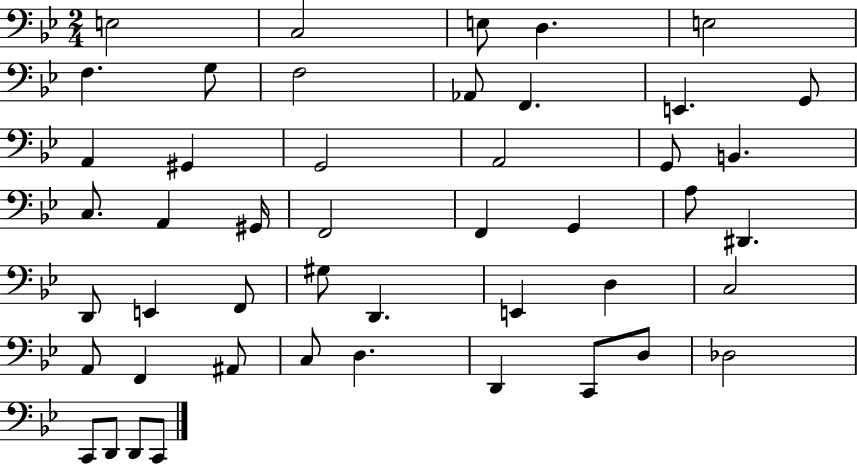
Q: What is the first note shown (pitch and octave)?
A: E3